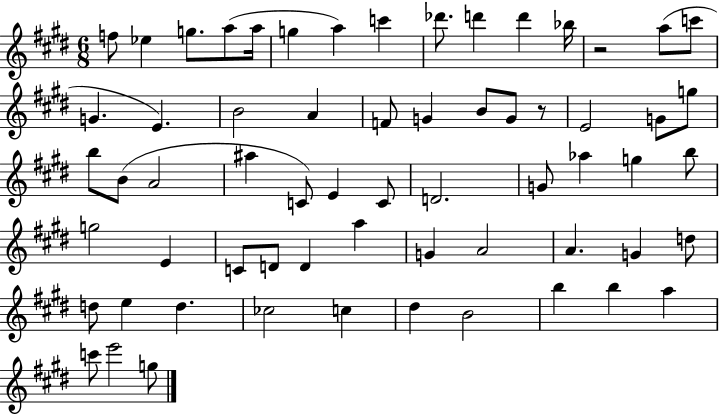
{
  \clef treble
  \numericTimeSignature
  \time 6/8
  \key e \major
  f''8 ees''4 g''8. a''8( a''16 | g''4 a''4) c'''4 | des'''8. d'''4 d'''4 bes''16 | r2 a''8( c'''8 | \break g'4. e'4.) | b'2 a'4 | f'8 g'4 b'8 g'8 r8 | e'2 g'8 g''8 | \break b''8 b'8( a'2 | ais''4 c'8) e'4 c'8 | d'2. | g'8 aes''4 g''4 b''8 | \break g''2 e'4 | c'8 d'8 d'4 a''4 | g'4 a'2 | a'4. g'4 d''8 | \break d''8 e''4 d''4. | ces''2 c''4 | dis''4 b'2 | b''4 b''4 a''4 | \break c'''8 e'''2 g''8 | \bar "|."
}